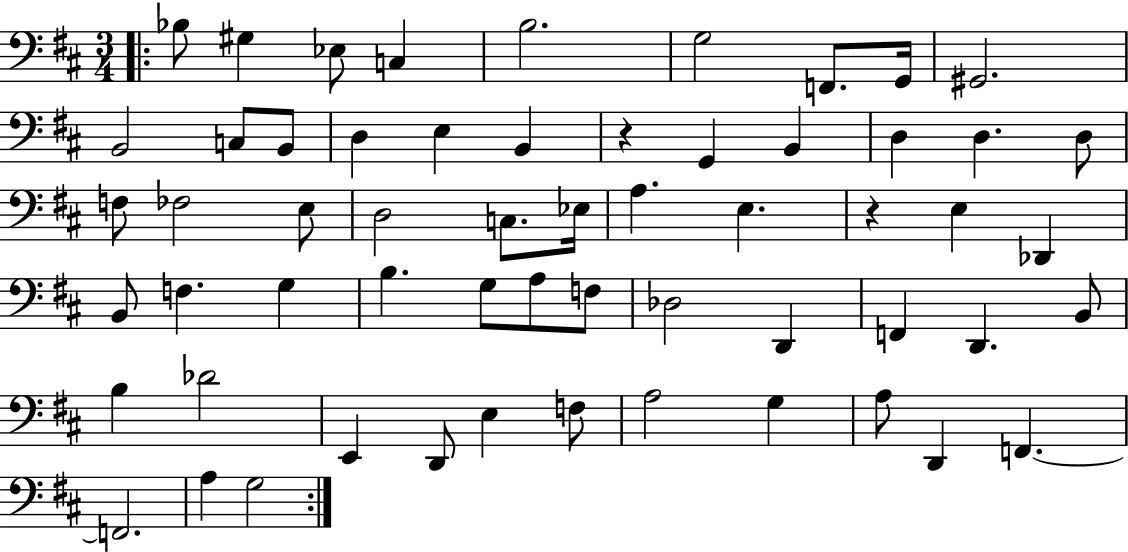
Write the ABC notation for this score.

X:1
T:
M:3/4
L:1/8
K:D clef=bass
|: _B, ^G,2 _E, =C,2 | B,6 | G,4 =F,,3/2 G,,/2 | ^G,,6 |
B,,4 =C, B,, | D,2 E,2 B,,2 | z2 G,,2 B,,2 | D,2 D,3 D, |
=F, _F,4 E, | D,4 =C,3/2 _E,/2 | A,3 E,3 | z2 E,2 _D,,2 |
B,, =F,3 G,2 | B,3 G, A, =F, | _D,4 =D,,2 | =F,,2 D,,3 B,, |
B,2 _D4 | E,,2 D,, E,2 =F, | A,4 G,2 | A, D,,2 =F,,3- |
=F,,6 | A,2 G,4 :|